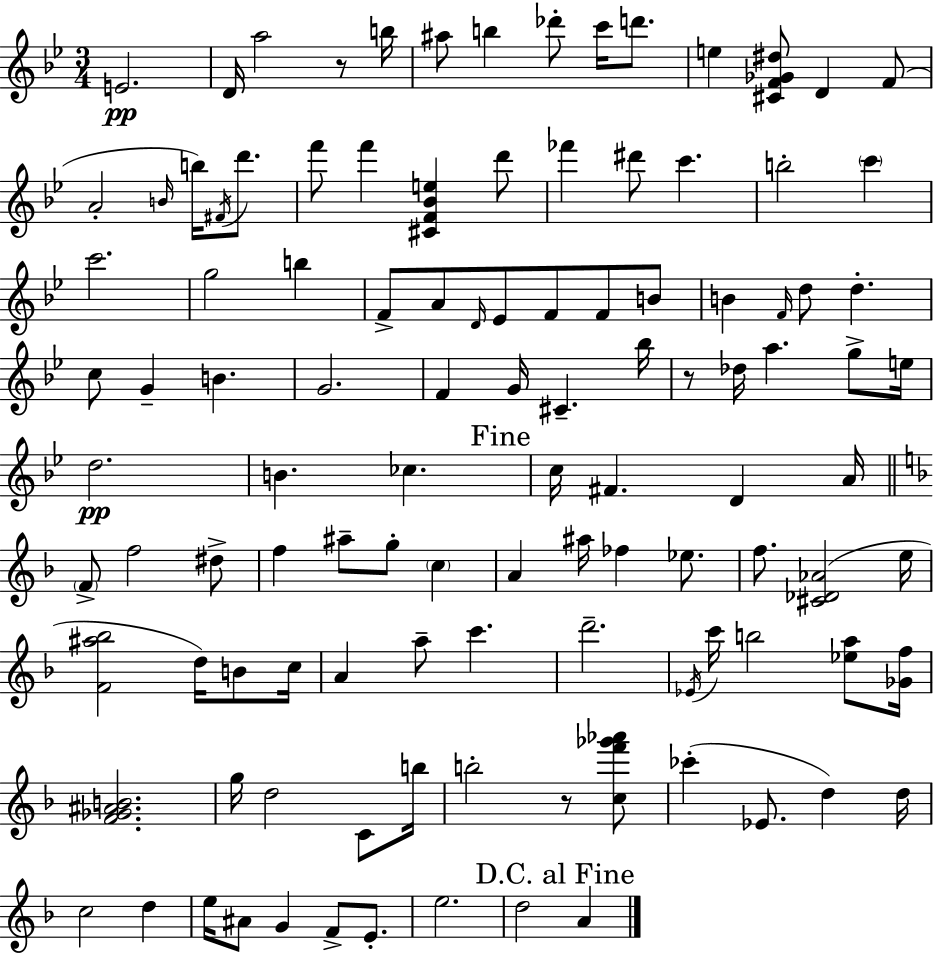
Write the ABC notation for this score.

X:1
T:
M:3/4
L:1/8
K:Bb
!pp!=E6 | D/2 a4 z =b/2 | ^a =b2 ._d' c'/2 =d'3/2 | =e2 [^CF_G^d] =D2 (F |
.A4 {=B/2} =b/2) {/^F/2} d'3/2 | f' f'2 [^CFB=e]2 d' | _f'2 ^d' c'3 | .=b4 c'2 |
c'6 | g4 =b2 | !accent!F A {D/2} E F F =B | =B2 {F/2} d .d3 |
c !tenuto!G2 =B3 | G6 | F2 G/2 !tenuto!^C3 b/2 | z _d/2 a3 !accent!g =e/2 |
!pp!d6 | =B3 _c3 "^Fine"| c/2 ^F3 D2 A/2 ||
K:F
!accent!F f4 !accent!^d | f2 !tenuto!^a .g c2 | A2 ^a/2 _f2 _e3/2 | f3/2 ([^C_D_A]4 e/2 |
[F^ab]4 d/2) =B c/2 | A2 !tenuto!a c'3 | !tenuto!d'6 | {/_E/2} c'/2 =b4 [_ea] [_Gf]/2 |
[F_G^A=B]6 | g/2 d4 C =b/2 | .=b4 z [cf'_g'_a'] | (._c'2 _E3/2 d2) d/2 |
c4 d2 | e/2 ^A G2 !accent!F .E3/2 | e6 | d4 A2 "^D.C. al Fine"|]